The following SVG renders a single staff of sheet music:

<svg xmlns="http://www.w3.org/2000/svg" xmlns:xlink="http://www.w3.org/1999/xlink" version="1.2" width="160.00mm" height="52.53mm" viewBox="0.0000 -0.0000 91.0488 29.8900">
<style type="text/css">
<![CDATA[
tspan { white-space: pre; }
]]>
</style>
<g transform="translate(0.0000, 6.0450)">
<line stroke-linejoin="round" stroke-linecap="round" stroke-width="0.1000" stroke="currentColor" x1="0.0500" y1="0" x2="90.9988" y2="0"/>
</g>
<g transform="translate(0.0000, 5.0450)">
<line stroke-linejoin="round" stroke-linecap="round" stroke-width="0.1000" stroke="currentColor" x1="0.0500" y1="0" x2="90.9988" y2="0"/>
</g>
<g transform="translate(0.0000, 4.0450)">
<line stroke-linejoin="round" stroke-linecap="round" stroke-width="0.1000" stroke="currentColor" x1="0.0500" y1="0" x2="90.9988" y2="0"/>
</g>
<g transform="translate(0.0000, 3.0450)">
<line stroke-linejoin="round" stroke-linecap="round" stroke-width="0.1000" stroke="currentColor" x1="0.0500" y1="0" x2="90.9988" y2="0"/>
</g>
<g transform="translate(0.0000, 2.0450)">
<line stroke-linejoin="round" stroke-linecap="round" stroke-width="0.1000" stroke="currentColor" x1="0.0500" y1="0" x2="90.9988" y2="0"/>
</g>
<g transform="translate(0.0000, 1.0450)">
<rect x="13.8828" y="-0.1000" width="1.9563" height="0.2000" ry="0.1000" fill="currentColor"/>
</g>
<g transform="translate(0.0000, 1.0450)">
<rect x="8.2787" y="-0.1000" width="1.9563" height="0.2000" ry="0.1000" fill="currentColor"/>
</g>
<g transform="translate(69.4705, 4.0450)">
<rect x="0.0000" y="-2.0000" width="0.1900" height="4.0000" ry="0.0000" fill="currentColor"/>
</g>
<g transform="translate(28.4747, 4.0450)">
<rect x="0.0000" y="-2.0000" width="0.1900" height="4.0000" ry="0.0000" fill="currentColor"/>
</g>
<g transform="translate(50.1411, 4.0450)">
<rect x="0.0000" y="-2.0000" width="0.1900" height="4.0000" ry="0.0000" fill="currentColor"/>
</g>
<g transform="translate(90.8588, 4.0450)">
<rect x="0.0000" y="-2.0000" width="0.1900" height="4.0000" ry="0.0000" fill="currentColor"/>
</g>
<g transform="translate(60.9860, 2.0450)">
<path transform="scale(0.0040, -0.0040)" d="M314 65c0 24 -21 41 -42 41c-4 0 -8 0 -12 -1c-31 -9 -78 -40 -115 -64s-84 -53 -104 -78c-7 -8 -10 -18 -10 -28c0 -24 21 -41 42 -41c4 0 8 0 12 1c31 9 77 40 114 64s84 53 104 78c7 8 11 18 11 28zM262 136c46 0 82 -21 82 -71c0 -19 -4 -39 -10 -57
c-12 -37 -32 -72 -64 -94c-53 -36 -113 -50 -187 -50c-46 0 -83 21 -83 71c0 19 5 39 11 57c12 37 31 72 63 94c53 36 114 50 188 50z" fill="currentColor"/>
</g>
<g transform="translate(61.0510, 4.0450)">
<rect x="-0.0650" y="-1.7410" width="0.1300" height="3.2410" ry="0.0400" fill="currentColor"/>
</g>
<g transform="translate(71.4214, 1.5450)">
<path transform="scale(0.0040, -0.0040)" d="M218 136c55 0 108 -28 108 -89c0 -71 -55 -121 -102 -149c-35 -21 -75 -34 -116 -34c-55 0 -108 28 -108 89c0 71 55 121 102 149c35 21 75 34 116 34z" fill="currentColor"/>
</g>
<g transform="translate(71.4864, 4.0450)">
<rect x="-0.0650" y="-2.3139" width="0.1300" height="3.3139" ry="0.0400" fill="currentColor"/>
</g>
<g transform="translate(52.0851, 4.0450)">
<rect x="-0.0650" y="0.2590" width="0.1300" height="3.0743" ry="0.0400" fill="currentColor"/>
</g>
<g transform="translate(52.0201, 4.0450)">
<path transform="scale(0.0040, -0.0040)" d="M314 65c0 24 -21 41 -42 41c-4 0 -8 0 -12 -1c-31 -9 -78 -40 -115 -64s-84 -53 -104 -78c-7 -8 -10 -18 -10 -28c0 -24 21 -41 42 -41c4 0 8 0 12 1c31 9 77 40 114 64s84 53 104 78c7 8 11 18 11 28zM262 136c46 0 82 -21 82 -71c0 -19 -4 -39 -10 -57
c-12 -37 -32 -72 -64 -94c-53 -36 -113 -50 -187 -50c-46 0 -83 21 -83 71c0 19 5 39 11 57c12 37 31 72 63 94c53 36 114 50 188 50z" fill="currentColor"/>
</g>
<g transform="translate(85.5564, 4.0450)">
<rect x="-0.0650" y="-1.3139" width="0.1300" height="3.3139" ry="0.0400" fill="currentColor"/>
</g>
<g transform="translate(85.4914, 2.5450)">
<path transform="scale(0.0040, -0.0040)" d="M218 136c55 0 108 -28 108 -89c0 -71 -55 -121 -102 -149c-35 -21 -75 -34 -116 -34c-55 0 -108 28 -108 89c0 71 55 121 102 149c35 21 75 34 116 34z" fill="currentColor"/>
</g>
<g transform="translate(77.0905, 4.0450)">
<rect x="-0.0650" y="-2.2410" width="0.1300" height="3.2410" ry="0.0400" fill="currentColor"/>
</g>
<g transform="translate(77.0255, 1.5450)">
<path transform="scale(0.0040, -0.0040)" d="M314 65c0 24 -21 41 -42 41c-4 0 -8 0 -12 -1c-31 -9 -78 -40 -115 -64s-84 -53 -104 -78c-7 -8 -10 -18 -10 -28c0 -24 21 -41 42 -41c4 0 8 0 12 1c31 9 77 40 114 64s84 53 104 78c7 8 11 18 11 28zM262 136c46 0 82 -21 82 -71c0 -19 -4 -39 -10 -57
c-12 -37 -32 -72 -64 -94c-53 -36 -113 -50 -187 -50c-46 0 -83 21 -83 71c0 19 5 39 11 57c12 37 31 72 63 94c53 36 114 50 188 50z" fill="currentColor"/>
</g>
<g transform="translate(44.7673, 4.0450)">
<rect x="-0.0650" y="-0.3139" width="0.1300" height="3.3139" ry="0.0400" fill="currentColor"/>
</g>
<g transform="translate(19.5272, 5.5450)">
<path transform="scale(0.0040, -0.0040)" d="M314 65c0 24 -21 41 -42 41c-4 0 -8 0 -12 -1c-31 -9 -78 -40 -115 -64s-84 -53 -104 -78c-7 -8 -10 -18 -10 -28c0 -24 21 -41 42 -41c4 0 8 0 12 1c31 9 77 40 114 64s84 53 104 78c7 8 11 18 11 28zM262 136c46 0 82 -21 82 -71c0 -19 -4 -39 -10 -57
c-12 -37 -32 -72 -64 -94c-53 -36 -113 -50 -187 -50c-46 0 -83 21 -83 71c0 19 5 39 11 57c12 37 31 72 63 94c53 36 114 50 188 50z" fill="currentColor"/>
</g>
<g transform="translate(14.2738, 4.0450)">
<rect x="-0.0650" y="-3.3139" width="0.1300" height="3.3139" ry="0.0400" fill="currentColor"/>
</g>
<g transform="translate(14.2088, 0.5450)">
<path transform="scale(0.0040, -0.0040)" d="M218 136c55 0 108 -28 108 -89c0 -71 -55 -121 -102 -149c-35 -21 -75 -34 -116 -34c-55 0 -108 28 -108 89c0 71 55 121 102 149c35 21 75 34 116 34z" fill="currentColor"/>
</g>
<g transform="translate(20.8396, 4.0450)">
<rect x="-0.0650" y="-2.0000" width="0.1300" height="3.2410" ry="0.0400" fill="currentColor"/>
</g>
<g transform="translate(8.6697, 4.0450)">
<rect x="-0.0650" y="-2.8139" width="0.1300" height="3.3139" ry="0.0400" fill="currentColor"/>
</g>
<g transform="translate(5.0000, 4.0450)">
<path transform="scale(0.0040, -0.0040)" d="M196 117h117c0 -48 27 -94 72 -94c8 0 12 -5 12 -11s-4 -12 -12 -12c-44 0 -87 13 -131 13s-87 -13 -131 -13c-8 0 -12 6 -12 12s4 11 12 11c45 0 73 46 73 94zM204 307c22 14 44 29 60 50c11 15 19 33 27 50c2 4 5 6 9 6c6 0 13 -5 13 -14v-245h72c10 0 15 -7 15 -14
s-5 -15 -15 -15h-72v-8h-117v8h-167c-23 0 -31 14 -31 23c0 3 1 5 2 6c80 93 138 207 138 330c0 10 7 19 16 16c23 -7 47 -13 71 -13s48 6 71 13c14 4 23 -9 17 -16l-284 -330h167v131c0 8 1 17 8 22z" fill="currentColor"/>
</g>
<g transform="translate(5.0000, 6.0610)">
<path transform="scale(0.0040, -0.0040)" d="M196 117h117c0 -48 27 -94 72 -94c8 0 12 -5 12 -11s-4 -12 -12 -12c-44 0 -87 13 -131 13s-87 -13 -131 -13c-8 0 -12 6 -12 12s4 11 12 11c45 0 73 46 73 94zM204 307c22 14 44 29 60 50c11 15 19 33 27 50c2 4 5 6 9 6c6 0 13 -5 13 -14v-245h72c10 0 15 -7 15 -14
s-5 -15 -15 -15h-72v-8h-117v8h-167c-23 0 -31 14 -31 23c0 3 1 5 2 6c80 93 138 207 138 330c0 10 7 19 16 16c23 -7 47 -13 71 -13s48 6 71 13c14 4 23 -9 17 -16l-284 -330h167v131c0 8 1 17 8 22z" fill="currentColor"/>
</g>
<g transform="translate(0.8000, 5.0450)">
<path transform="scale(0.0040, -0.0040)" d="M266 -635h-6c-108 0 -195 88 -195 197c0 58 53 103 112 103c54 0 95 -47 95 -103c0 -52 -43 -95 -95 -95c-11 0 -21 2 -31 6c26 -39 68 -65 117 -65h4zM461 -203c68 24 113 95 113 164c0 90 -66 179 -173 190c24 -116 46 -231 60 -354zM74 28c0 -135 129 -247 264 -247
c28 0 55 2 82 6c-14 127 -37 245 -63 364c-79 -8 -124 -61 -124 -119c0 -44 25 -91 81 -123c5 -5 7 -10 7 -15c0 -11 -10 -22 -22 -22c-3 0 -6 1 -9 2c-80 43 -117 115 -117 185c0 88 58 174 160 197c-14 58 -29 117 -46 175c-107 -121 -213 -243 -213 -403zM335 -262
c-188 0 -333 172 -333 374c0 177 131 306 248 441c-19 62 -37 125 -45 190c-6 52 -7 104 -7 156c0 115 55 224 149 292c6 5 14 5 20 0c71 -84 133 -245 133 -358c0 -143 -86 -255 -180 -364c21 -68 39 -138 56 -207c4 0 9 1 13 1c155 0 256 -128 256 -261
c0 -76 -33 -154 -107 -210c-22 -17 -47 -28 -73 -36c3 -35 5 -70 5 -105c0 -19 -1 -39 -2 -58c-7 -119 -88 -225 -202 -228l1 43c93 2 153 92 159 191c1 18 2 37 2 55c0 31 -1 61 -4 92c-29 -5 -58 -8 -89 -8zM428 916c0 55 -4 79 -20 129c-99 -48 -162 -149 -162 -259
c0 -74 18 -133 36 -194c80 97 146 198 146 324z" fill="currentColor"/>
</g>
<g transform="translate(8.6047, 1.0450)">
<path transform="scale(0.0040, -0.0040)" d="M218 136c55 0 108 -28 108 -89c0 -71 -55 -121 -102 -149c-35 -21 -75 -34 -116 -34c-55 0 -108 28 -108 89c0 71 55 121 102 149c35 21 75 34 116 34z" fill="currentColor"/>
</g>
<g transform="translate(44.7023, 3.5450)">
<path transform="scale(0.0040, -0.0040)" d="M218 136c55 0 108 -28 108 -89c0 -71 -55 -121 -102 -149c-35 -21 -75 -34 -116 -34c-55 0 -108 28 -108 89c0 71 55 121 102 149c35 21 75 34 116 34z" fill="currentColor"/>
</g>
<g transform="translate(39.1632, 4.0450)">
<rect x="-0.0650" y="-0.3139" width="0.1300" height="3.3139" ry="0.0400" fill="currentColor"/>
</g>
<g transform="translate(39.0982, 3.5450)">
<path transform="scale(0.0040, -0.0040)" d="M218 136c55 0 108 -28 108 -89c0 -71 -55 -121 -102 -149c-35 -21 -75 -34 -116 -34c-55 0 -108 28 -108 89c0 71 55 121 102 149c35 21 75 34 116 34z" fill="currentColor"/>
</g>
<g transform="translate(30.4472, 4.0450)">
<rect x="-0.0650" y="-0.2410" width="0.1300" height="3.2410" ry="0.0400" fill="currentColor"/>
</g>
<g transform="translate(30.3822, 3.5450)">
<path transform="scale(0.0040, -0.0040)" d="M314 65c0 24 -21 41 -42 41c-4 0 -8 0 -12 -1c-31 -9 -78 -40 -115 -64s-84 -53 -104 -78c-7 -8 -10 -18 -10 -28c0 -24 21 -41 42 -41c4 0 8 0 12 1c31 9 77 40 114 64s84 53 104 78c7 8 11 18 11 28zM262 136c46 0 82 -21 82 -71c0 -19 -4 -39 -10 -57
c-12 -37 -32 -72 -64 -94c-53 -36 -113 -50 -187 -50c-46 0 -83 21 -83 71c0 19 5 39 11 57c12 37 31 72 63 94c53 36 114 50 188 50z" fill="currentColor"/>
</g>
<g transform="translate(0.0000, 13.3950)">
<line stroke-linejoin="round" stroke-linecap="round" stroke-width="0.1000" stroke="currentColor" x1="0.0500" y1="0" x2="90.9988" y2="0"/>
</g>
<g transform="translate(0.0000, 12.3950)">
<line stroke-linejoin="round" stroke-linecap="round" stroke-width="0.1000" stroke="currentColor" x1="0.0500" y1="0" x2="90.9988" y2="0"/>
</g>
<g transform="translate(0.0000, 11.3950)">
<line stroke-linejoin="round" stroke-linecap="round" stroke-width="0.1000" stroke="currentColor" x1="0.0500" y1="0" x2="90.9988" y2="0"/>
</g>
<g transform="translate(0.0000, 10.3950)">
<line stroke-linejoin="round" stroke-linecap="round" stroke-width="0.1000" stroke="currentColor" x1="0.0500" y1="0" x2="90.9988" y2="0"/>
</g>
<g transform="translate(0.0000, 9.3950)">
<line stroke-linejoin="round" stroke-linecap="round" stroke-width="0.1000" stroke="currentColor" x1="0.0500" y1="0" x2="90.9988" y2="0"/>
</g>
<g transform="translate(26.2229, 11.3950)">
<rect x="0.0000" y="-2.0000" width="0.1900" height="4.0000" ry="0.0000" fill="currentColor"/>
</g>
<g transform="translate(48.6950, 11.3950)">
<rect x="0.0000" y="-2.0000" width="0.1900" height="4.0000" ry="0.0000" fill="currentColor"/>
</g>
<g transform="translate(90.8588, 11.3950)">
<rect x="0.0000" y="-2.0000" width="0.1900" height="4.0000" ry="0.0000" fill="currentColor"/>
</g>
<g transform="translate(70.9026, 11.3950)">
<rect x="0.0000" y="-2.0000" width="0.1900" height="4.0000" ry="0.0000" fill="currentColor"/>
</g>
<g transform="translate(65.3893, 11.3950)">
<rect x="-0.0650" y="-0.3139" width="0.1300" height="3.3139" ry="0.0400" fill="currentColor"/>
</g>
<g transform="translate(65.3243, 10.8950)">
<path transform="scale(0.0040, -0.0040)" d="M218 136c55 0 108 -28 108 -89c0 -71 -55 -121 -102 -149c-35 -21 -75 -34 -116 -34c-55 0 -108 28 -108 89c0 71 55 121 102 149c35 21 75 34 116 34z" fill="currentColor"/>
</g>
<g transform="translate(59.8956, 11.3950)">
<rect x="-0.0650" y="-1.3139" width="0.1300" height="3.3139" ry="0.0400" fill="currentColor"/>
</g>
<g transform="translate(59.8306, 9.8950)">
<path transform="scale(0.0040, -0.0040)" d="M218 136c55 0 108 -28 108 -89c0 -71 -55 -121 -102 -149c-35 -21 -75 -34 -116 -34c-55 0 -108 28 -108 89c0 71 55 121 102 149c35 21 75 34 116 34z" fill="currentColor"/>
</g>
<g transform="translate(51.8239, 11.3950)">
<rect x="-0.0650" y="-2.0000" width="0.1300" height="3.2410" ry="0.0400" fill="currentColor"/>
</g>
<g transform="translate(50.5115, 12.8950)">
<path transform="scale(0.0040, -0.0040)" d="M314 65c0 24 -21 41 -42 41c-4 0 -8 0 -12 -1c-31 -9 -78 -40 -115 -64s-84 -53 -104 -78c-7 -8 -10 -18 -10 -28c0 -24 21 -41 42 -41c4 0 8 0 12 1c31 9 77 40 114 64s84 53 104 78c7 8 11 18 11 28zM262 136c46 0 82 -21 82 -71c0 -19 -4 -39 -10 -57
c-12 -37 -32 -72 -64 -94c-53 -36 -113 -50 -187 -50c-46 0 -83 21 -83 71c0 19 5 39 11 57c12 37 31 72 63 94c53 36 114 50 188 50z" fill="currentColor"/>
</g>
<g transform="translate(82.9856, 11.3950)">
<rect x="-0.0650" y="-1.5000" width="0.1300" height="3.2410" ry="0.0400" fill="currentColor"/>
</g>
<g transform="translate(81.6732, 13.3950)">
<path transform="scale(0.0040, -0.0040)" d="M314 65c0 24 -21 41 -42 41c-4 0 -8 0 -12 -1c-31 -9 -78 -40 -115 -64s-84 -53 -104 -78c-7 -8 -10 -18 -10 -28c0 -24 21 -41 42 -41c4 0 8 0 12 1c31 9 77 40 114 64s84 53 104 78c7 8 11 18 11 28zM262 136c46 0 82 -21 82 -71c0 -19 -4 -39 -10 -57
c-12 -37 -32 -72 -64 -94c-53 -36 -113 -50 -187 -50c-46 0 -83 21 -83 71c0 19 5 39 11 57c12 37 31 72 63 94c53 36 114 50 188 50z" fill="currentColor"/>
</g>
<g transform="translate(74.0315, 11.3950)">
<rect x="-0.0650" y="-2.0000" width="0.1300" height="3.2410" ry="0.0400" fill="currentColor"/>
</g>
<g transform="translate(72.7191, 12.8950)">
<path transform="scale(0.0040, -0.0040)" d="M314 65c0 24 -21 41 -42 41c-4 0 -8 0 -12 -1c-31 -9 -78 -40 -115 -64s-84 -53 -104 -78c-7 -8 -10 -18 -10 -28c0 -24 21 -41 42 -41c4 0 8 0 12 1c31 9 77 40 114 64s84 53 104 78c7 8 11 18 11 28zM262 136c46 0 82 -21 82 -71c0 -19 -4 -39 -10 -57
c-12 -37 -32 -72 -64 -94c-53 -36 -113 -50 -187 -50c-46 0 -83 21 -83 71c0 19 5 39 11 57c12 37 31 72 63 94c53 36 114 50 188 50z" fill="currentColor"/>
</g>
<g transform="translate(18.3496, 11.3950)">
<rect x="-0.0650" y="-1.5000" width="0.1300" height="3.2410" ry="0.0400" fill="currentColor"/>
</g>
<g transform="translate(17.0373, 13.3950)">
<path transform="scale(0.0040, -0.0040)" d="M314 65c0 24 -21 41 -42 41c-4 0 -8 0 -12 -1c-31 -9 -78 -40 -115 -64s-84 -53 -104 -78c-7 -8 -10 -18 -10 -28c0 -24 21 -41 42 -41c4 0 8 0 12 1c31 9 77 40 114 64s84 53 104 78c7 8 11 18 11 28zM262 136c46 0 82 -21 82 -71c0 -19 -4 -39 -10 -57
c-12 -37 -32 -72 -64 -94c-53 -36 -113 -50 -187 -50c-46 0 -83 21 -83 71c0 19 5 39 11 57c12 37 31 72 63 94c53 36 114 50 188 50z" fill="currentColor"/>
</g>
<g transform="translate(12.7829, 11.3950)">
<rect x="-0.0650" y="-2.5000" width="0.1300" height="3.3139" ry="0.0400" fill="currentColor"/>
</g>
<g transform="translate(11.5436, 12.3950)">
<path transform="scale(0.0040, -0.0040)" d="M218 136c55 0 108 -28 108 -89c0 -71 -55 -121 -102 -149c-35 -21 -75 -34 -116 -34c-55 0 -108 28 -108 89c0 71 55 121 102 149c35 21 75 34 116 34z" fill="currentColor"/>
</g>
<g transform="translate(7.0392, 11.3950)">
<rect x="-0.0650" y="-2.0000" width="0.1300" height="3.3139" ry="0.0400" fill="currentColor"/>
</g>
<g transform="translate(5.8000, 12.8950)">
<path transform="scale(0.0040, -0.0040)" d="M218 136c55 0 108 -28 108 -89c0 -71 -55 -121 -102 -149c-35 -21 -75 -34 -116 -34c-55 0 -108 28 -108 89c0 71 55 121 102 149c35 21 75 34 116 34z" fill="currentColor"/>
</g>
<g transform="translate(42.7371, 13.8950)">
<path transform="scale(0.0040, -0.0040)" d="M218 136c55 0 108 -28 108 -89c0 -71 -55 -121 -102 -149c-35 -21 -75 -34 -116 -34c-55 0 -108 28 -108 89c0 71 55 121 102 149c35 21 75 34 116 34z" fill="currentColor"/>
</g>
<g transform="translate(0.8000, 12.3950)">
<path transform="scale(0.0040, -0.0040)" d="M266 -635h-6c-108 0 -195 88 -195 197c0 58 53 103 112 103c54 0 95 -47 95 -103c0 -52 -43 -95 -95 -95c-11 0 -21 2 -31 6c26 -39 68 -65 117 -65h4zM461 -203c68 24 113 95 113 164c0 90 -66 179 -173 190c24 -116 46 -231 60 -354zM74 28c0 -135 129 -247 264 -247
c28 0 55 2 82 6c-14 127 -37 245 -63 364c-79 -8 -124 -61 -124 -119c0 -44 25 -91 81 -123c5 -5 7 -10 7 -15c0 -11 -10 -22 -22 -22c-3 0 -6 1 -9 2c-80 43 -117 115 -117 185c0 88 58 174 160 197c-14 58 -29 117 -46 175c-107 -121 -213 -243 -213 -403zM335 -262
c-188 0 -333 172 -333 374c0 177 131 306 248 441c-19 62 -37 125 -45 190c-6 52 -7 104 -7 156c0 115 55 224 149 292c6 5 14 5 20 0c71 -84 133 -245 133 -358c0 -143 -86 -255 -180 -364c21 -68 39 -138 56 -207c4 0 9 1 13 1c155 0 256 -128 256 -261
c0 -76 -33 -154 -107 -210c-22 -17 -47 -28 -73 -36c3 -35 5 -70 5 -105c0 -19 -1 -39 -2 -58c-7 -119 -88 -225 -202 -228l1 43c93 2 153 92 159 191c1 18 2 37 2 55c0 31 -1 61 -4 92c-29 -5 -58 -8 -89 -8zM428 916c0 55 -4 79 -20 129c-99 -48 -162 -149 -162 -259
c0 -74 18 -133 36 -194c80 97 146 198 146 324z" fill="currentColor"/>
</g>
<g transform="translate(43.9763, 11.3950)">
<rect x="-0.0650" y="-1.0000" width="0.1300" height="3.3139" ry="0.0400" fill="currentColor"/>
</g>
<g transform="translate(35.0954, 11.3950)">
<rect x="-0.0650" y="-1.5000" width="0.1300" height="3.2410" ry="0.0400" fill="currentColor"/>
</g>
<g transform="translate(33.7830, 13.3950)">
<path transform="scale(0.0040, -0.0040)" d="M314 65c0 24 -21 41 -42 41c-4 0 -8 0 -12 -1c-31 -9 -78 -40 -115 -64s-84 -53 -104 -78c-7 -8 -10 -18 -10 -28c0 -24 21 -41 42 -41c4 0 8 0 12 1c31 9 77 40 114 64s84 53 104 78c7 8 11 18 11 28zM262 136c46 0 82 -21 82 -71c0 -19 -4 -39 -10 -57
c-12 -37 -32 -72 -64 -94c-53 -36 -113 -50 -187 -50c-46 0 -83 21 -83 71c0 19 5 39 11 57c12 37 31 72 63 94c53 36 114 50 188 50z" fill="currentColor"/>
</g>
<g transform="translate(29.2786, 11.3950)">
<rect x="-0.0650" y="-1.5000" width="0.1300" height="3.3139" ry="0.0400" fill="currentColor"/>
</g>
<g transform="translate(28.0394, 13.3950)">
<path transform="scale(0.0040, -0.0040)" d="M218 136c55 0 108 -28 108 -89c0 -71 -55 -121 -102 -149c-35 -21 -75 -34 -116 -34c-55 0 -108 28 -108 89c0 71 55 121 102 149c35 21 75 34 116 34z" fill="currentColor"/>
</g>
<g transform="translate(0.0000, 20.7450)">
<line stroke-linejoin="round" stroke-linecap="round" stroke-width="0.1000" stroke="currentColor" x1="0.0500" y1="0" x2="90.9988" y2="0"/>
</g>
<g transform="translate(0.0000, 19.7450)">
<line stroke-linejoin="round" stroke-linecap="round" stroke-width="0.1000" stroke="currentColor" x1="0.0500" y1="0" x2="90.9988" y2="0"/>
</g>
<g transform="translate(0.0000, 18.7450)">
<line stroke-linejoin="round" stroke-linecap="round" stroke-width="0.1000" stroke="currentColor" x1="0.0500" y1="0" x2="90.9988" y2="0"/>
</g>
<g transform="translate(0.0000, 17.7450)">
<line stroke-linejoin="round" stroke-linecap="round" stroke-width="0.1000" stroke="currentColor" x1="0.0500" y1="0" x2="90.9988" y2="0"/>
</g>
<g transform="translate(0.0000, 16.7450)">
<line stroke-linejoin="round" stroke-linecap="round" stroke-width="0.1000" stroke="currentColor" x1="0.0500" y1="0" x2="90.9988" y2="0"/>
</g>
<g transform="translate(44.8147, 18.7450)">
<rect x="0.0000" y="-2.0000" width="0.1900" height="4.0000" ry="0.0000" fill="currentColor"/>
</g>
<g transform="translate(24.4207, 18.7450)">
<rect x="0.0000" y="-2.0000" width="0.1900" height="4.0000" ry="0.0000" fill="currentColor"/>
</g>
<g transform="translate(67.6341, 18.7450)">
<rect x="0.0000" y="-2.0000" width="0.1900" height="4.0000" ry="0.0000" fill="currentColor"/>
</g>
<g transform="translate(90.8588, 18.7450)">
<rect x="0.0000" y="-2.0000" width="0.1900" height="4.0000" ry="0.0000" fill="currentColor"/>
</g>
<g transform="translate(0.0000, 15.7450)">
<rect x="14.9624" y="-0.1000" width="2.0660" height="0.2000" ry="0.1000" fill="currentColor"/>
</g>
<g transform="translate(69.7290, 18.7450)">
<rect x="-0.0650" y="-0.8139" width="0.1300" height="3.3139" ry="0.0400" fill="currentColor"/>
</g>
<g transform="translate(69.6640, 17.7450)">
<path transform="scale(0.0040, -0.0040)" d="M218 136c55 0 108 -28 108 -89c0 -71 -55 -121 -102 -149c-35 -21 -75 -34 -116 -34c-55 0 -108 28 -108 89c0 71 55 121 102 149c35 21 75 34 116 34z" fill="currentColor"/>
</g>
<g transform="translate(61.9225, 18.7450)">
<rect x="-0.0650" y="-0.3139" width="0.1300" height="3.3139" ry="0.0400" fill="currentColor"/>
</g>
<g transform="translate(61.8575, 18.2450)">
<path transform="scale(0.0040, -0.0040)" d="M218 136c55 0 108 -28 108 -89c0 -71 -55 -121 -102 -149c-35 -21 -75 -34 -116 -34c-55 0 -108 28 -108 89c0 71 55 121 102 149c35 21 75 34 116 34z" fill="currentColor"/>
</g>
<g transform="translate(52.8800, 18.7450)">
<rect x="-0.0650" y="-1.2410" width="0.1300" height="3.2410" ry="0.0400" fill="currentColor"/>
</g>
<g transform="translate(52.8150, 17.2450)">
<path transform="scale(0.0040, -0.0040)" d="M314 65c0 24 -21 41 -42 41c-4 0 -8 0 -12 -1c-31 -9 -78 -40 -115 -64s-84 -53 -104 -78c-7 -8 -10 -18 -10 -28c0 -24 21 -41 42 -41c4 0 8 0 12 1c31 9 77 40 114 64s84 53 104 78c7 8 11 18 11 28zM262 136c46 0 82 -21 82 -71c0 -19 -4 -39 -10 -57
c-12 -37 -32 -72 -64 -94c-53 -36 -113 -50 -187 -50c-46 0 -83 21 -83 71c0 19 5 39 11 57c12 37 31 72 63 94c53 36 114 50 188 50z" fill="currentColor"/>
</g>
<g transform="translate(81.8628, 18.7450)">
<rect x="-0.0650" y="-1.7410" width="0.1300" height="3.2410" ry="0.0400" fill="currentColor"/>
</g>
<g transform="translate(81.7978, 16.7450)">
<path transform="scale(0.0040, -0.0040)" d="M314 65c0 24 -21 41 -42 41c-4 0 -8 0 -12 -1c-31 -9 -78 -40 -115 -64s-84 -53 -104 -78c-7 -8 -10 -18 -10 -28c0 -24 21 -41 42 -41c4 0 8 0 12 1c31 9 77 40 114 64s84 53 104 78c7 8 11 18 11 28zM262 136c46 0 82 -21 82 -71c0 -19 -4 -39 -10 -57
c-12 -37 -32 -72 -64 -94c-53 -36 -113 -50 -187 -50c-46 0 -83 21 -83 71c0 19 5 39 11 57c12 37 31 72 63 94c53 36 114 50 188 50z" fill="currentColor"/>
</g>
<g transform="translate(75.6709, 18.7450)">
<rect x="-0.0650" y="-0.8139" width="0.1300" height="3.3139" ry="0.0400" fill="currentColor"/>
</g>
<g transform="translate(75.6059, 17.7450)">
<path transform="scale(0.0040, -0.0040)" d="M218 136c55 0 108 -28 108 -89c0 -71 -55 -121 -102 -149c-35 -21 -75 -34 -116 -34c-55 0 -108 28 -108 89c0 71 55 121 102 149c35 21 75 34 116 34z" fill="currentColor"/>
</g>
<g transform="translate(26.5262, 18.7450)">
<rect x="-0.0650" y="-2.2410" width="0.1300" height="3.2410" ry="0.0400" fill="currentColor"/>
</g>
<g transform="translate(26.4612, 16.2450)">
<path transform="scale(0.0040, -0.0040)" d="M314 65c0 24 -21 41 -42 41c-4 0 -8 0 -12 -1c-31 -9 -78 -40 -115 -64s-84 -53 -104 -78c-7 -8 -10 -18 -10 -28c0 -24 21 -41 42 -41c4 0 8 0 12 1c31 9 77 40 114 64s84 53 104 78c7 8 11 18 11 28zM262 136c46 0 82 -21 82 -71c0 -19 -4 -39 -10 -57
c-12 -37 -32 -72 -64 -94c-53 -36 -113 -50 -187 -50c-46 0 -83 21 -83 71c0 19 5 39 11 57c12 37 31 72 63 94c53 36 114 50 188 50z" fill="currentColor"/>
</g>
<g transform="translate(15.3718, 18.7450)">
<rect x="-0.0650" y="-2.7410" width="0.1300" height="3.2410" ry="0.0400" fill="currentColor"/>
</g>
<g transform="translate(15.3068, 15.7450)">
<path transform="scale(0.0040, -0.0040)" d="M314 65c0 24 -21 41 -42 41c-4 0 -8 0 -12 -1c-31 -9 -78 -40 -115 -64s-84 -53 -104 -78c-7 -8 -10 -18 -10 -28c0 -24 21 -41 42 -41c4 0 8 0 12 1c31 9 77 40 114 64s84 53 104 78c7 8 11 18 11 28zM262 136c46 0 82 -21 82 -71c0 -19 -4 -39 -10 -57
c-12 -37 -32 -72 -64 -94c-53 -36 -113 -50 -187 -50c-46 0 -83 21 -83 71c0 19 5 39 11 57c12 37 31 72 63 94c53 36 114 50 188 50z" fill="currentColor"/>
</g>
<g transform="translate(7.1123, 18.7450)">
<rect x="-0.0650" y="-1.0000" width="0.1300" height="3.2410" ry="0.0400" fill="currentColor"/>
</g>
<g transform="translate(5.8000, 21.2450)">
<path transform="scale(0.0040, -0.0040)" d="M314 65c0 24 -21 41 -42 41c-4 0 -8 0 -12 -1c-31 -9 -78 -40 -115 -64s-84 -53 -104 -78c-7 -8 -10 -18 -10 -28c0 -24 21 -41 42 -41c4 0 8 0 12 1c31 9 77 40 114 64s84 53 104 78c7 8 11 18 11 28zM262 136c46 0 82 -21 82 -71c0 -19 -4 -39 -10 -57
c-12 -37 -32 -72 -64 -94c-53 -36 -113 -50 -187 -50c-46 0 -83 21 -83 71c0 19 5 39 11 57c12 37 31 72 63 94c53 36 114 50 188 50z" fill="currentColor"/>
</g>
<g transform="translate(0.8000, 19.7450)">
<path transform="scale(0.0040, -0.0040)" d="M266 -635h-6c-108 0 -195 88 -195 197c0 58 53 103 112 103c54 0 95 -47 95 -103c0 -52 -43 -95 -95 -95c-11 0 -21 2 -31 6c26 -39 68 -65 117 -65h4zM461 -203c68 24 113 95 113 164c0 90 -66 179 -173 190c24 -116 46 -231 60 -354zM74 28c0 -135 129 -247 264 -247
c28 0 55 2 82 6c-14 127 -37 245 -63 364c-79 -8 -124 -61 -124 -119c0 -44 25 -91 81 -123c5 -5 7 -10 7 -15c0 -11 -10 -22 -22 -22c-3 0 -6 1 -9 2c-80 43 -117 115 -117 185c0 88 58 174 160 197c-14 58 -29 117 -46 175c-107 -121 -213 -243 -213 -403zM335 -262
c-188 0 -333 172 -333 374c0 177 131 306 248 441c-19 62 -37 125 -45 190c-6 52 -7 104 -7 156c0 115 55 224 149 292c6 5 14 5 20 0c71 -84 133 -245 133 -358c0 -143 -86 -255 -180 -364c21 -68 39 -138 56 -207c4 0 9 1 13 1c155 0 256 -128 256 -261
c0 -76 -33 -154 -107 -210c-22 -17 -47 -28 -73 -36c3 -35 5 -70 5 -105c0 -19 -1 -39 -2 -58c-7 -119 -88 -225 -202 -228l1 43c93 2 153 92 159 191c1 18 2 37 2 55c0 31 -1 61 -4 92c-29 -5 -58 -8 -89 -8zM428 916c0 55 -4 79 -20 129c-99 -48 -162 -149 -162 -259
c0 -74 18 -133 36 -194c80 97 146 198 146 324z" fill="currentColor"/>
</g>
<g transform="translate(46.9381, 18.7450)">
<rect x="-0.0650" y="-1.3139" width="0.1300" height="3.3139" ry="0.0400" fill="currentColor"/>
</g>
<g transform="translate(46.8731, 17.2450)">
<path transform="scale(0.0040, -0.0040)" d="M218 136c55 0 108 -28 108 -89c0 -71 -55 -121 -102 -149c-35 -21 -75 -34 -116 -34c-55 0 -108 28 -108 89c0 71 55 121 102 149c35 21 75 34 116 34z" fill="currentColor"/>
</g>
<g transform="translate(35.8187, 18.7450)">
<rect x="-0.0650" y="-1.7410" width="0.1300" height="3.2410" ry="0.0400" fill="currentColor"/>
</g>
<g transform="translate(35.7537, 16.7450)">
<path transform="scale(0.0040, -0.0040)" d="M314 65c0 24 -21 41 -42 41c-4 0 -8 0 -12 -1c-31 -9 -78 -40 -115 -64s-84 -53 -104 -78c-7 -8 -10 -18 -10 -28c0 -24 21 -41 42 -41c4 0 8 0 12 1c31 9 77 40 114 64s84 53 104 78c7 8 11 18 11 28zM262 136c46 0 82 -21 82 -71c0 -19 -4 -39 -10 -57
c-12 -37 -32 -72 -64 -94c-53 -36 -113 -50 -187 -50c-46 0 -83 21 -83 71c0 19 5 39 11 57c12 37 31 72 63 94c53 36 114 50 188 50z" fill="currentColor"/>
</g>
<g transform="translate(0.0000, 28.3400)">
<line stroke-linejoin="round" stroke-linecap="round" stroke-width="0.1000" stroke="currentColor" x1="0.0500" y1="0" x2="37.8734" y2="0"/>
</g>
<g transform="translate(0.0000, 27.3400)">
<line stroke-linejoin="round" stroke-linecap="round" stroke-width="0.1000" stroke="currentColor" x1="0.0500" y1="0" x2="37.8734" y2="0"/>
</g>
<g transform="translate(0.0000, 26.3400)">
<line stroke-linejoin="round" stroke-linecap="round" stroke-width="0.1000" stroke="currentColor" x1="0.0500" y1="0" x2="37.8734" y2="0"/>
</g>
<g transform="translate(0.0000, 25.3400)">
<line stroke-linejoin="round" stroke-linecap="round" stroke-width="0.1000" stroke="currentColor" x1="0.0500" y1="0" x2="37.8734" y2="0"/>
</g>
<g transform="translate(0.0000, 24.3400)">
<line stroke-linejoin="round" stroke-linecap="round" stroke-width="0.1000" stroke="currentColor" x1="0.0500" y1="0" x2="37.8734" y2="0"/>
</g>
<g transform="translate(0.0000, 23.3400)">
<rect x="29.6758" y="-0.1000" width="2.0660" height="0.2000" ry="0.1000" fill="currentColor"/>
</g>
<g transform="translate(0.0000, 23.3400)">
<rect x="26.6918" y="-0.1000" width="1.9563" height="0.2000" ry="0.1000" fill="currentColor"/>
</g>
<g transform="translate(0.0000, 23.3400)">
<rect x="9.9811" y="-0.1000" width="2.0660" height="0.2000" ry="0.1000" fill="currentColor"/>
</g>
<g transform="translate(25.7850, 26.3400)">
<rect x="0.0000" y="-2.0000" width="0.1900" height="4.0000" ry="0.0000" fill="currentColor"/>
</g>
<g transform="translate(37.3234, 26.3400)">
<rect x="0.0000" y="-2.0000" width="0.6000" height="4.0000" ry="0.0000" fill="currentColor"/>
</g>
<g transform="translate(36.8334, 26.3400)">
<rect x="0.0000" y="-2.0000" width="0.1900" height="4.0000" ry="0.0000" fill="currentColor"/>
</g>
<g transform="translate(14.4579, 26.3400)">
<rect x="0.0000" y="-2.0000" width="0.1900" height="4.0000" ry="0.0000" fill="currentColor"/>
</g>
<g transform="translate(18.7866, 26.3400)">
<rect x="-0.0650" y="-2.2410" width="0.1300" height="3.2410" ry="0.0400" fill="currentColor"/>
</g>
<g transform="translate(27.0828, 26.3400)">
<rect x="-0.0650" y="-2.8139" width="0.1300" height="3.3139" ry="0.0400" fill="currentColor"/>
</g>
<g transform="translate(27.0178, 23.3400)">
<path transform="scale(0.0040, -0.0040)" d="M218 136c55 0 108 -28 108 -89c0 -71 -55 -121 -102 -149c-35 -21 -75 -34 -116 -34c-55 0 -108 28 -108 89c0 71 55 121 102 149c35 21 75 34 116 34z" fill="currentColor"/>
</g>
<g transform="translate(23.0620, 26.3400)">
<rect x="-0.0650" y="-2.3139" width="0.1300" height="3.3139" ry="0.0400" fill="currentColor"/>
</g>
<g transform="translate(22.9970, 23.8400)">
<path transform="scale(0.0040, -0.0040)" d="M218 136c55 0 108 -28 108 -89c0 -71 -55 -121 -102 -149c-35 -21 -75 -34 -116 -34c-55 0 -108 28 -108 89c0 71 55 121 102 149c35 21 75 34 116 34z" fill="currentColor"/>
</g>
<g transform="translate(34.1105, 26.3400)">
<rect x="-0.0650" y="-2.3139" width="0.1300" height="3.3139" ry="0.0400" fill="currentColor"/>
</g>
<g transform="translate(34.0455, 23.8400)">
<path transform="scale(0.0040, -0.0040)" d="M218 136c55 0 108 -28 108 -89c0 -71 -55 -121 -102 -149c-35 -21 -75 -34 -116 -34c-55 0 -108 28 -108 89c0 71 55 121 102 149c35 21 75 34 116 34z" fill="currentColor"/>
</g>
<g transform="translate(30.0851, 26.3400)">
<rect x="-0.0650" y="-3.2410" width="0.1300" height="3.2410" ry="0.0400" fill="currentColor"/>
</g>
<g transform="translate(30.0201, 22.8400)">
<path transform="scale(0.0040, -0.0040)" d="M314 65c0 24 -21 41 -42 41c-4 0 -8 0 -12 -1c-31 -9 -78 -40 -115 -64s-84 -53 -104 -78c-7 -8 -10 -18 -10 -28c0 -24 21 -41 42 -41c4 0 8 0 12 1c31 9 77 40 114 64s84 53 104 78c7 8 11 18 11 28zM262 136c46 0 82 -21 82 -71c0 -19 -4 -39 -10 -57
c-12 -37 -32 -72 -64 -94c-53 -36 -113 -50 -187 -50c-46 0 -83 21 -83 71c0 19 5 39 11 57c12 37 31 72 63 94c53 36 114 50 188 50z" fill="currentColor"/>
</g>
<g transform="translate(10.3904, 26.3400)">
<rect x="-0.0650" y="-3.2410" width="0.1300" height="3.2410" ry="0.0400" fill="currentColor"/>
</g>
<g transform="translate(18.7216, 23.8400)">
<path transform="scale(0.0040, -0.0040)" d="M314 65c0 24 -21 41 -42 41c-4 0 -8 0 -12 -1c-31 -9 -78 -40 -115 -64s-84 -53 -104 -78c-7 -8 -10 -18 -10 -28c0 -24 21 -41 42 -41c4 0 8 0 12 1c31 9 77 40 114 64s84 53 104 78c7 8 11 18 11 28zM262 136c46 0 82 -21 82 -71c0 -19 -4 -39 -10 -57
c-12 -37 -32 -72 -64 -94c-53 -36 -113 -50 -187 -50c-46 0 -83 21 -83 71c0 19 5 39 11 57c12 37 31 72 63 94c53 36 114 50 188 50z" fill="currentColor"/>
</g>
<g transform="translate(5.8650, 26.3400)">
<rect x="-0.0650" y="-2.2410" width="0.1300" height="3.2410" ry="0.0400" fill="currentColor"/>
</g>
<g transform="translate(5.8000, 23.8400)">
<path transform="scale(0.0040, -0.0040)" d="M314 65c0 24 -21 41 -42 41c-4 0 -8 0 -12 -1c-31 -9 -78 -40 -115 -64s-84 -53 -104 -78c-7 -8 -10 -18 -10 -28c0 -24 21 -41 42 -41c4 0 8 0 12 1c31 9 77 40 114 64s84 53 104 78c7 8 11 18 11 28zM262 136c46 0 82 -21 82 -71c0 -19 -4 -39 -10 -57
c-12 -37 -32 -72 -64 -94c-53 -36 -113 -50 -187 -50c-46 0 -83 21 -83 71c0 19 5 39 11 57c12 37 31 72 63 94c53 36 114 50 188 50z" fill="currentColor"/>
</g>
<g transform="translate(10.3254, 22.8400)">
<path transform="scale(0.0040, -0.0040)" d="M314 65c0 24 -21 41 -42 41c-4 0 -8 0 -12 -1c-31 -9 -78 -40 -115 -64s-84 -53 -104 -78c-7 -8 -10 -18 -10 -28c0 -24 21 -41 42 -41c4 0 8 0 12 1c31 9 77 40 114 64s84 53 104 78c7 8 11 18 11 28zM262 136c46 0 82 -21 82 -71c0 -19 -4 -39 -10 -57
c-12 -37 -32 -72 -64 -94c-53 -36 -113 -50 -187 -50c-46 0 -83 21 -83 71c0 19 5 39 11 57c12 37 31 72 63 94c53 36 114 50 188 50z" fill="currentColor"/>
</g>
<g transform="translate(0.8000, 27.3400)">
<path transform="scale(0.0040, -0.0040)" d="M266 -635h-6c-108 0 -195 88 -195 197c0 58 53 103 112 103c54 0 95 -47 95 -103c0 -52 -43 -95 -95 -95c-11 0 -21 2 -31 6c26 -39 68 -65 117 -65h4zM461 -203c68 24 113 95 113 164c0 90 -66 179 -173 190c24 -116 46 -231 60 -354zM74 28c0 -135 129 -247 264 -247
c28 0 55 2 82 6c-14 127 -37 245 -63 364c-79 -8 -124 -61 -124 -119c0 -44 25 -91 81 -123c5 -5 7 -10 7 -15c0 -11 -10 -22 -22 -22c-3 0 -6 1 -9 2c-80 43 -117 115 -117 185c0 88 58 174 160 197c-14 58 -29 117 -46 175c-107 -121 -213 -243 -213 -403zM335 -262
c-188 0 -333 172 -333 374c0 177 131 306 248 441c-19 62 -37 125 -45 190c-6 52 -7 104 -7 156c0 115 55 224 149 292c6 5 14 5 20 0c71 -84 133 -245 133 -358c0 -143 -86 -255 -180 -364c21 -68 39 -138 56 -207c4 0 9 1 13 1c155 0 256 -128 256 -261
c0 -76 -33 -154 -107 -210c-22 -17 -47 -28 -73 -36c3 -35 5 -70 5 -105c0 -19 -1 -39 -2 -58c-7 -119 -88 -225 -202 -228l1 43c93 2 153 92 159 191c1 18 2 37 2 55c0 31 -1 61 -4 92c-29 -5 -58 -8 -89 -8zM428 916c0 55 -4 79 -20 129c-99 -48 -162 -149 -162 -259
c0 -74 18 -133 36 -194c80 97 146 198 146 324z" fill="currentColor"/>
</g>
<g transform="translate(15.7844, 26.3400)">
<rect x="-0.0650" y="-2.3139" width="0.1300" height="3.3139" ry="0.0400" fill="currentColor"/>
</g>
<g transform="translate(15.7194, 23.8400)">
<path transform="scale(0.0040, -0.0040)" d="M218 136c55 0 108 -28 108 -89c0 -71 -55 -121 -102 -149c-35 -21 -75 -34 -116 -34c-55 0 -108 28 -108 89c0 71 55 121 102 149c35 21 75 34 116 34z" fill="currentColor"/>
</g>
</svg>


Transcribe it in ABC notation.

X:1
T:
M:4/4
L:1/8
K:C
a2 b2 F4 | c4 c2 c2 | B4 f4 | g2 g4 e2 |
F2 G2 E4 | E2 E4 D2 | F4 e2 c2 | F4 E4 |
D4 a4 | g4 f4 | e2 e4 c2 | d2 d2 f4 |
g4 b4 | g2 g4 g2 | a2 b4 g2 |]